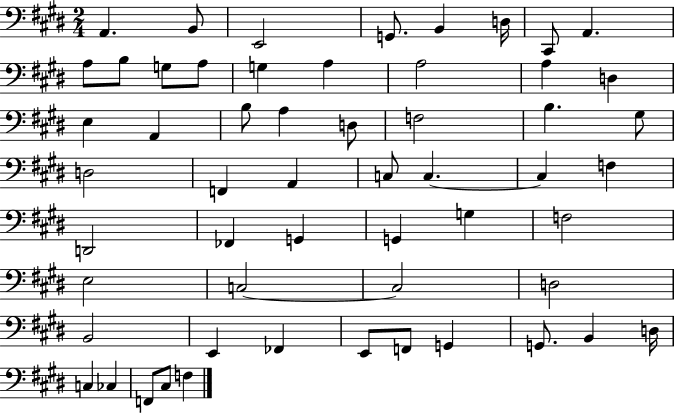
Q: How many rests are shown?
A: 0